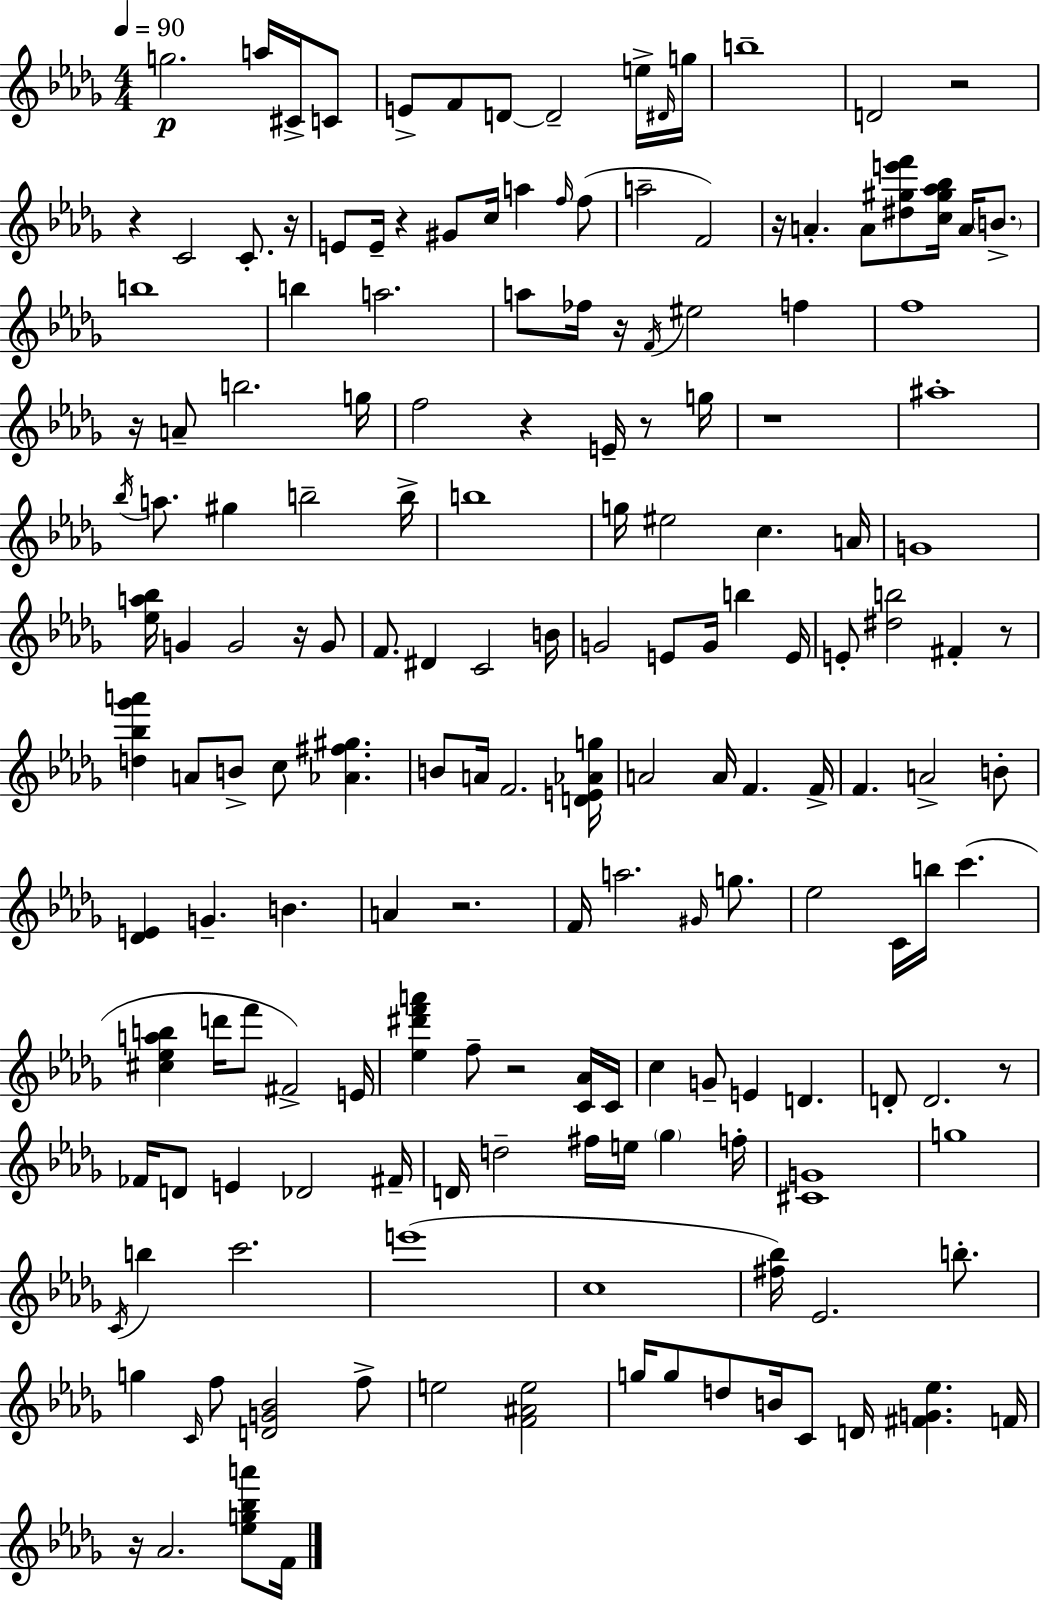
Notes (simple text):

G5/h. A5/s C#4/s C4/e E4/e F4/e D4/e D4/h E5/s {D#4/s} G5/s B5/w D4/h R/h R/q C4/h C4/e. R/s E4/e E4/s R/q G#4/e C5/s A5/q {F5/s} F5/e A5/h F4/h R/s A4/q. A4/e [D#5,G#5,E6,F6]/e [C5,G#5,Ab5,Bb5]/s A4/s B4/e. B5/w B5/q A5/h. A5/e Fb5/s R/s {F4/s} E#5/h F5/q F5/w R/s A4/e B5/h. G5/s F5/h R/q E4/s R/e G5/s R/w A#5/w {Bb5/s} A5/e. G#5/q B5/h B5/s B5/w G5/s E#5/h C5/q. A4/s G4/w [Eb5,A5,Bb5]/s G4/q G4/h R/s G4/e F4/e. D#4/q C4/h B4/s G4/h E4/e G4/s B5/q E4/s E4/e [D#5,B5]/h F#4/q R/e [D5,Bb5,Gb6,A6]/q A4/e B4/e C5/e [Ab4,F#5,G#5]/q. B4/e A4/s F4/h. [D4,E4,Ab4,G5]/s A4/h A4/s F4/q. F4/s F4/q. A4/h B4/e [Db4,E4]/q G4/q. B4/q. A4/q R/h. F4/s A5/h. {G#4/s} G5/e. Eb5/h C4/s B5/s C6/q. [C#5,Eb5,A5,B5]/q D6/s F6/e F#4/h E4/s [Eb5,D#6,F6,A6]/q F5/e R/h [C4,Ab4]/s C4/s C5/q G4/e E4/q D4/q. D4/e D4/h. R/e Fb4/s D4/e E4/q Db4/h F#4/s D4/s D5/h F#5/s E5/s Gb5/q F5/s [C#4,G4]/w G5/w {C4/s} B5/q C6/h. E6/w C5/w [F#5,Bb5]/s Eb4/h. B5/e. G5/q {C4/s} F5/e [D4,G4,Bb4]/h F5/e E5/h [F4,A#4,E5]/h G5/s G5/e D5/e B4/s C4/e D4/s [F#4,G4,Eb5]/q. F4/s R/s Ab4/h. [Eb5,G5,Bb5,A6]/e F4/s